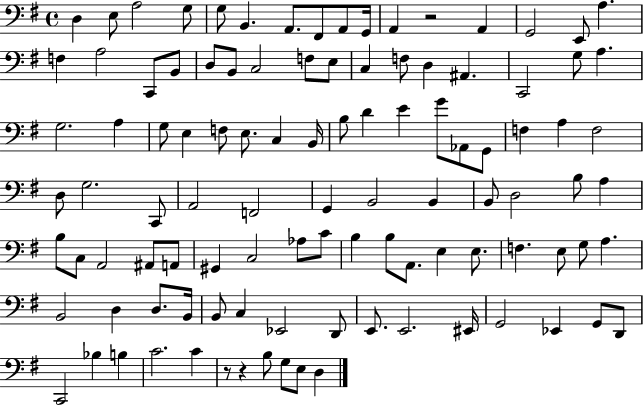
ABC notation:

X:1
T:
M:C
L:1/8
K:G clef=bass
D,2 E, A,4 G, | G, B,,3 A,,3/2 F,, A,, G,,/2 | A,,2 z4 A,,2 | G,,4 E,, A,3 |
=F,2 A,4 C,, B,, | D, B,, C,4 =F, E, | C,2 =F, D,2 ^A,,3 | C,,4 G, A,3 |
G,6 A,2 | G, E,2 =F, E,3/2 C,2 B,,/2 | B, D2 E2 G _A,, G,, | =F,2 A,2 =F,4 |
D, G,6 C,, | A,,4 =F,,4 | G,,2 B,,4 B,,2 | B,, D,4 B, A,2 |
B, C, A,,4 ^A,, =A,, | ^G,,2 C,4 _A, C | B,2 B, A,,3/2 E,2 E,3/2 | =F,3 E, G, A,3 |
B,,4 D,2 D,3/2 B,,/2 | B,, C,2 _E,,4 D,, | E,,3/2 E,,6 ^E,,/2 | G,,4 _E,,2 G,, D,, |
C,,4 _B,2 =B,2 | C6 C2 | z z2 B, G, E, D,2 |]